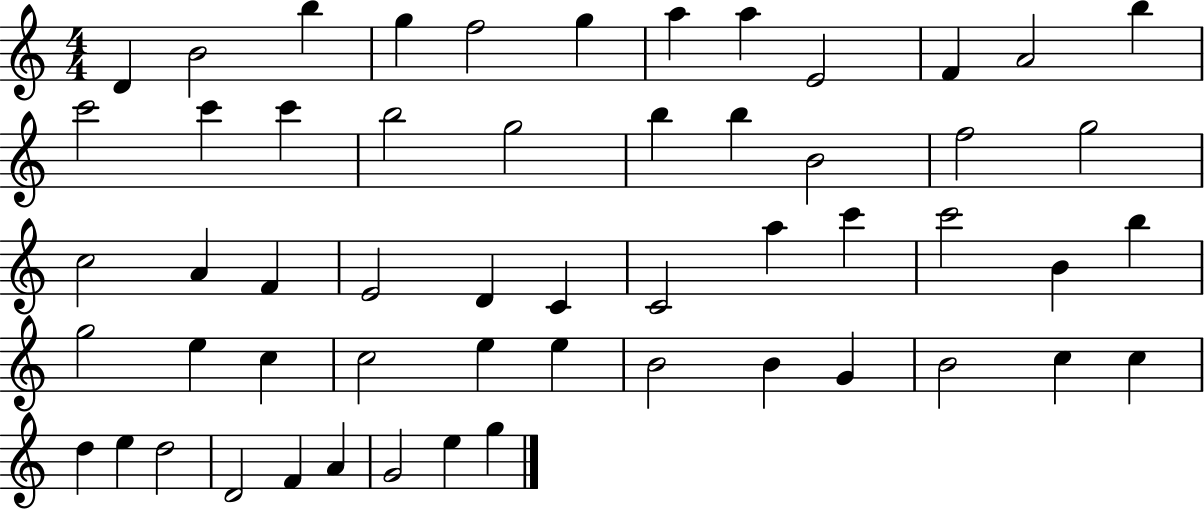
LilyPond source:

{
  \clef treble
  \numericTimeSignature
  \time 4/4
  \key c \major
  d'4 b'2 b''4 | g''4 f''2 g''4 | a''4 a''4 e'2 | f'4 a'2 b''4 | \break c'''2 c'''4 c'''4 | b''2 g''2 | b''4 b''4 b'2 | f''2 g''2 | \break c''2 a'4 f'4 | e'2 d'4 c'4 | c'2 a''4 c'''4 | c'''2 b'4 b''4 | \break g''2 e''4 c''4 | c''2 e''4 e''4 | b'2 b'4 g'4 | b'2 c''4 c''4 | \break d''4 e''4 d''2 | d'2 f'4 a'4 | g'2 e''4 g''4 | \bar "|."
}